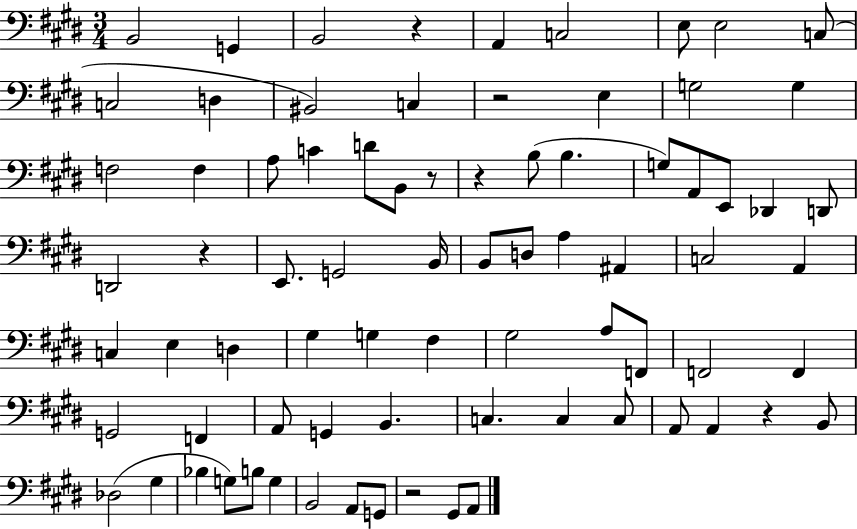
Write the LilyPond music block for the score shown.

{
  \clef bass
  \numericTimeSignature
  \time 3/4
  \key e \major
  b,2 g,4 | b,2 r4 | a,4 c2 | e8 e2 c8( | \break c2 d4 | bis,2) c4 | r2 e4 | g2 g4 | \break f2 f4 | a8 c'4 d'8 b,8 r8 | r4 b8( b4. | g8) a,8 e,8 des,4 d,8 | \break d,2 r4 | e,8. g,2 b,16 | b,8 d8 a4 ais,4 | c2 a,4 | \break c4 e4 d4 | gis4 g4 fis4 | gis2 a8 f,8 | f,2 f,4 | \break g,2 f,4 | a,8 g,4 b,4. | c4. c4 c8 | a,8 a,4 r4 b,8 | \break des2( gis4 | bes4 g8) b8 g4 | b,2 a,8 g,8 | r2 gis,8 a,8 | \break \bar "|."
}